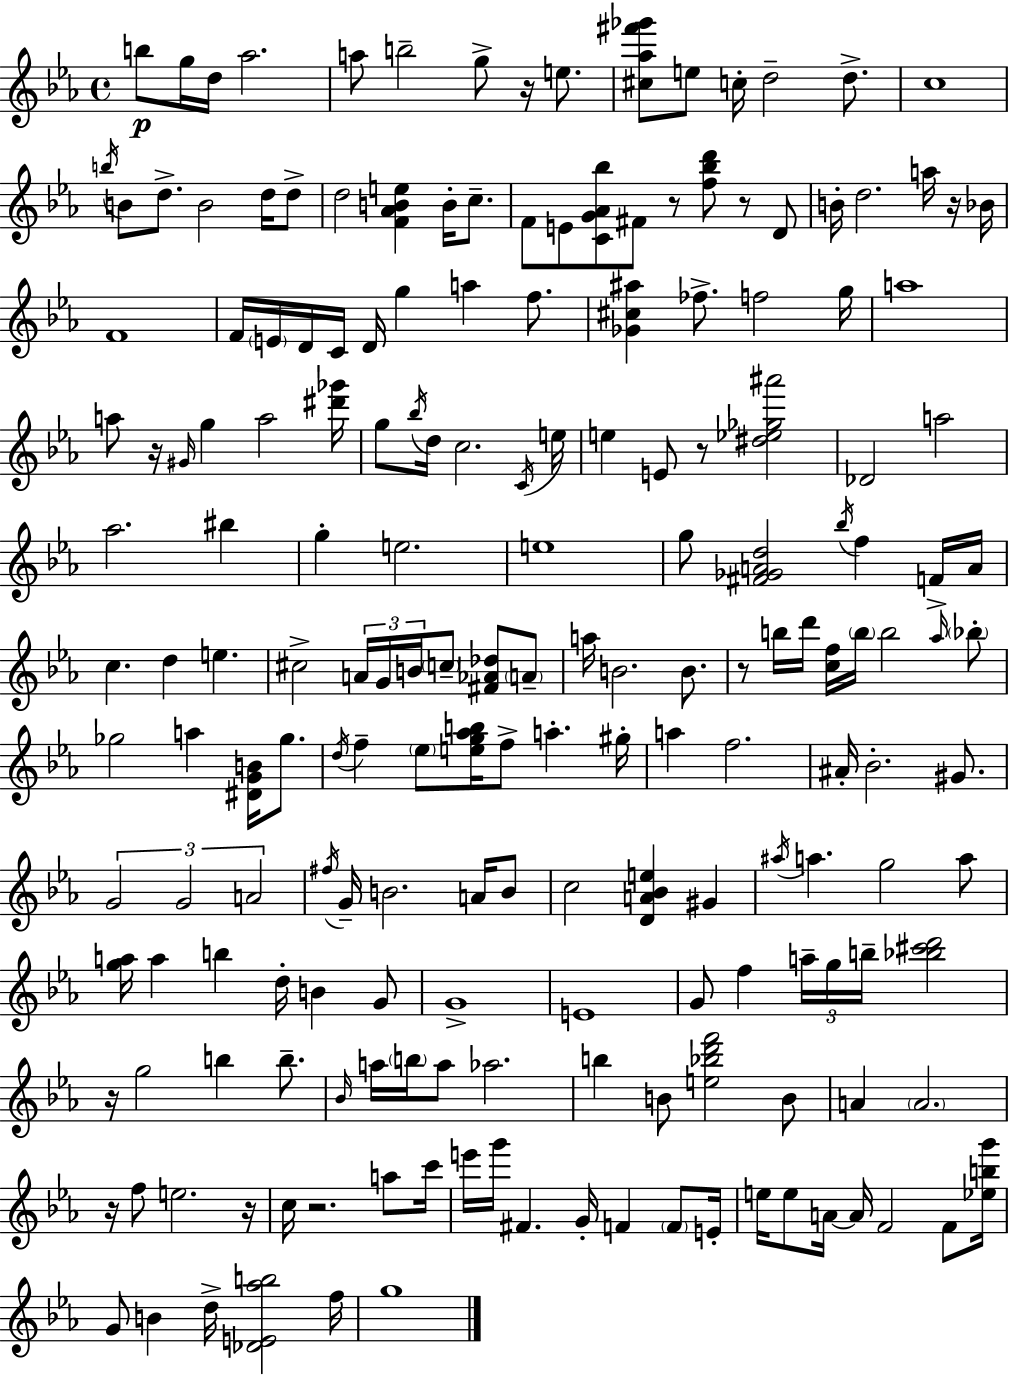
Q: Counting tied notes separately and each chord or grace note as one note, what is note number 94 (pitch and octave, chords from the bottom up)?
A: Ab5